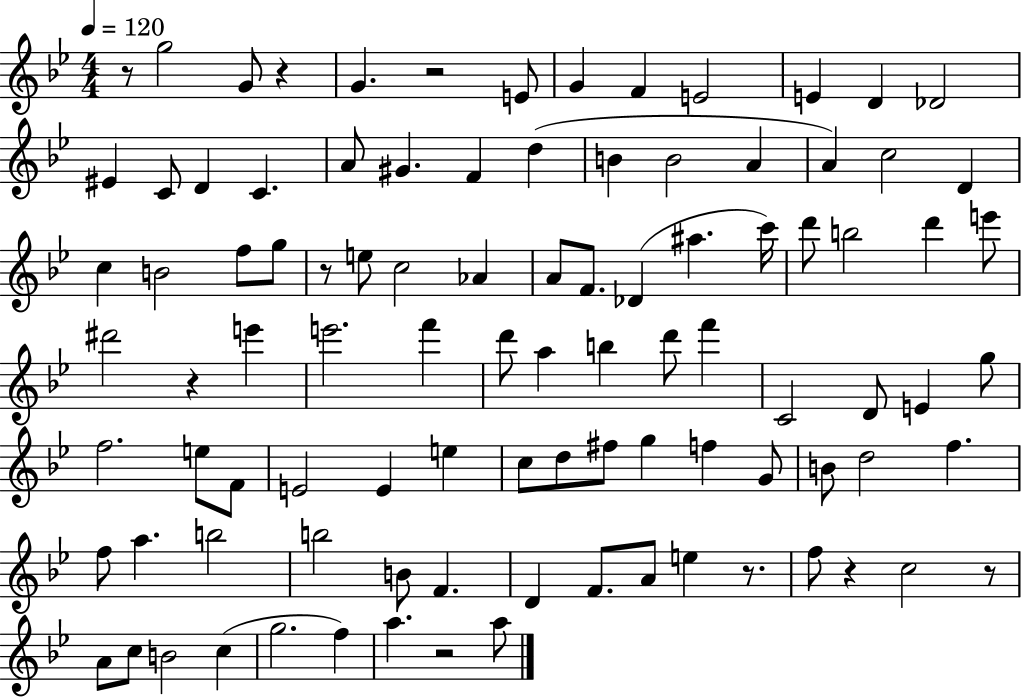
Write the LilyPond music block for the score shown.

{
  \clef treble
  \numericTimeSignature
  \time 4/4
  \key bes \major
  \tempo 4 = 120
  r8 g''2 g'8 r4 | g'4. r2 e'8 | g'4 f'4 e'2 | e'4 d'4 des'2 | \break eis'4 c'8 d'4 c'4. | a'8 gis'4. f'4 d''4( | b'4 b'2 a'4 | a'4) c''2 d'4 | \break c''4 b'2 f''8 g''8 | r8 e''8 c''2 aes'4 | a'8 f'8. des'4( ais''4. c'''16) | d'''8 b''2 d'''4 e'''8 | \break dis'''2 r4 e'''4 | e'''2. f'''4 | d'''8 a''4 b''4 d'''8 f'''4 | c'2 d'8 e'4 g''8 | \break f''2. e''8 f'8 | e'2 e'4 e''4 | c''8 d''8 fis''8 g''4 f''4 g'8 | b'8 d''2 f''4. | \break f''8 a''4. b''2 | b''2 b'8 f'4. | d'4 f'8. a'8 e''4 r8. | f''8 r4 c''2 r8 | \break a'8 c''8 b'2 c''4( | g''2. f''4) | a''4. r2 a''8 | \bar "|."
}